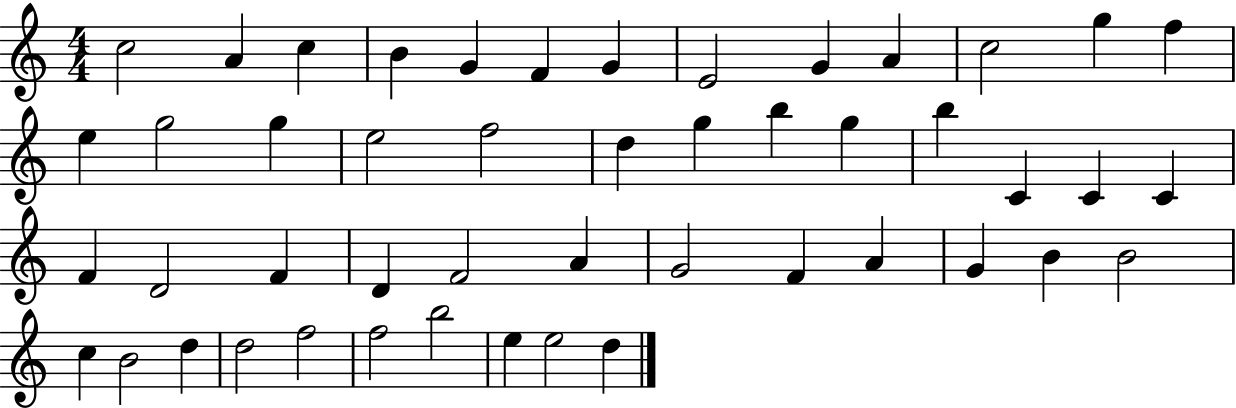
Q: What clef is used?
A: treble